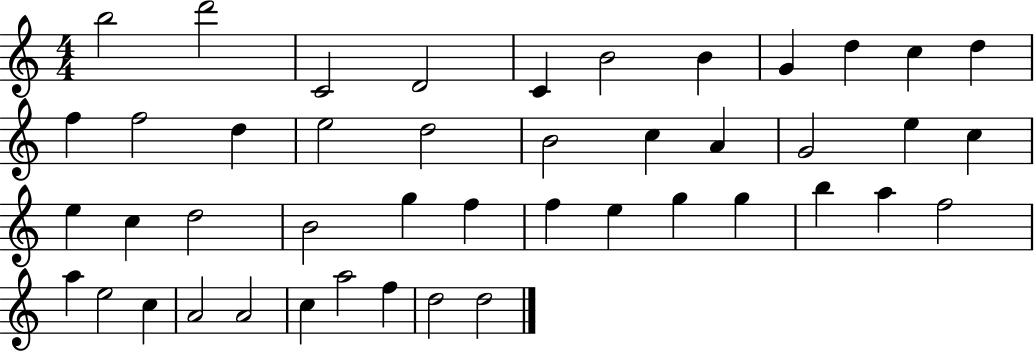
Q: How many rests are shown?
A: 0